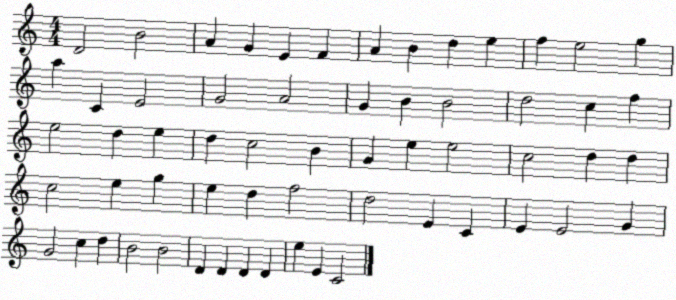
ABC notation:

X:1
T:
M:4/4
L:1/8
K:C
D4 B4 | A2 G2 E2 F2 | A2 B2 d2 e2 | f2 e4 g2 |
a2 C2 E4 | G4 A4 | G2 B2 B4 | d4 c2 f2 |
e4 d2 e2 | d2 c4 B2 | G2 e2 e4 | c4 d2 d2 |
c4 e2 g2 | e2 d2 f4 | d4 E2 C2 | E2 E4 G2 |
G4 c2 d2 | B4 B4 | D2 D2 D2 D2 | e2 E2 C4 |]